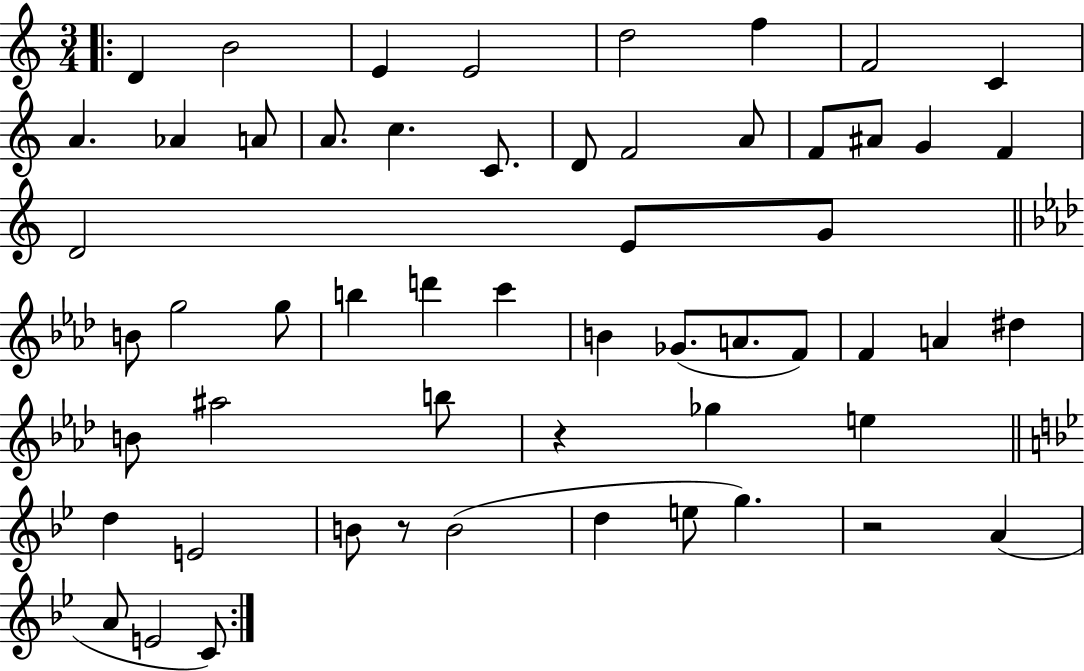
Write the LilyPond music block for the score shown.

{
  \clef treble
  \numericTimeSignature
  \time 3/4
  \key c \major
  \repeat volta 2 { \bar ".|:" d'4 b'2 | e'4 e'2 | d''2 f''4 | f'2 c'4 | \break a'4. aes'4 a'8 | a'8. c''4. c'8. | d'8 f'2 a'8 | f'8 ais'8 g'4 f'4 | \break d'2 e'8 g'8 | \bar "||" \break \key f \minor b'8 g''2 g''8 | b''4 d'''4 c'''4 | b'4 ges'8.( a'8. f'8) | f'4 a'4 dis''4 | \break b'8 ais''2 b''8 | r4 ges''4 e''4 | \bar "||" \break \key bes \major d''4 e'2 | b'8 r8 b'2( | d''4 e''8 g''4.) | r2 a'4( | \break a'8 e'2 c'8) | }
}